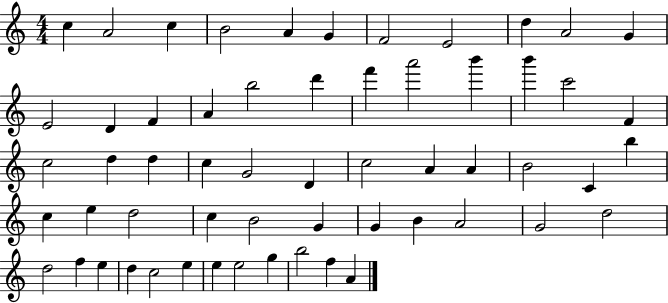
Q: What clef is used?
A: treble